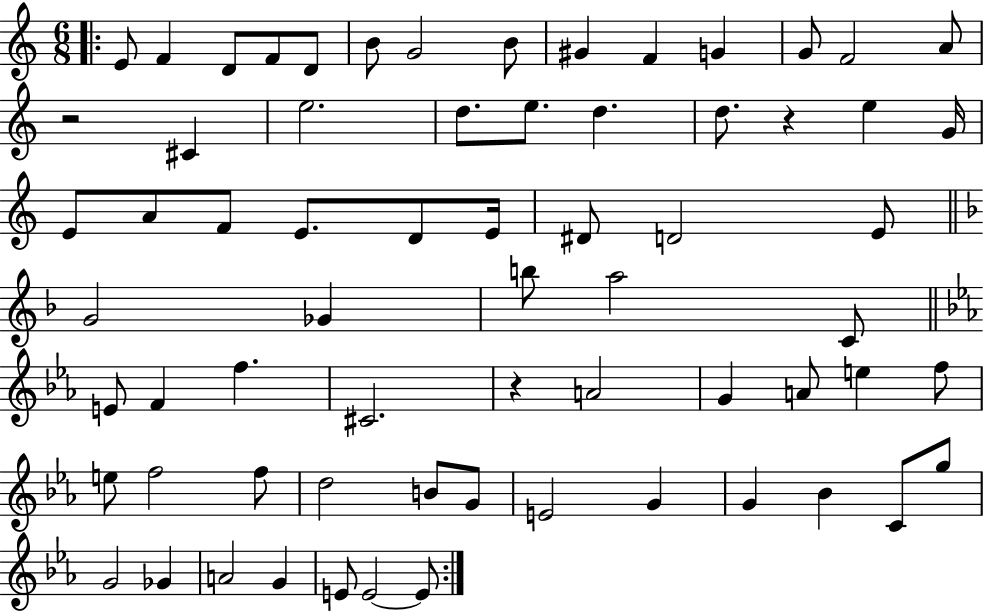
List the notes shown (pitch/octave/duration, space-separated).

E4/e F4/q D4/e F4/e D4/e B4/e G4/h B4/e G#4/q F4/q G4/q G4/e F4/h A4/e R/h C#4/q E5/h. D5/e. E5/e. D5/q. D5/e. R/q E5/q G4/s E4/e A4/e F4/e E4/e. D4/e E4/s D#4/e D4/h E4/e G4/h Gb4/q B5/e A5/h C4/e E4/e F4/q F5/q. C#4/h. R/q A4/h G4/q A4/e E5/q F5/e E5/e F5/h F5/e D5/h B4/e G4/e E4/h G4/q G4/q Bb4/q C4/e G5/e G4/h Gb4/q A4/h G4/q E4/e E4/h E4/e